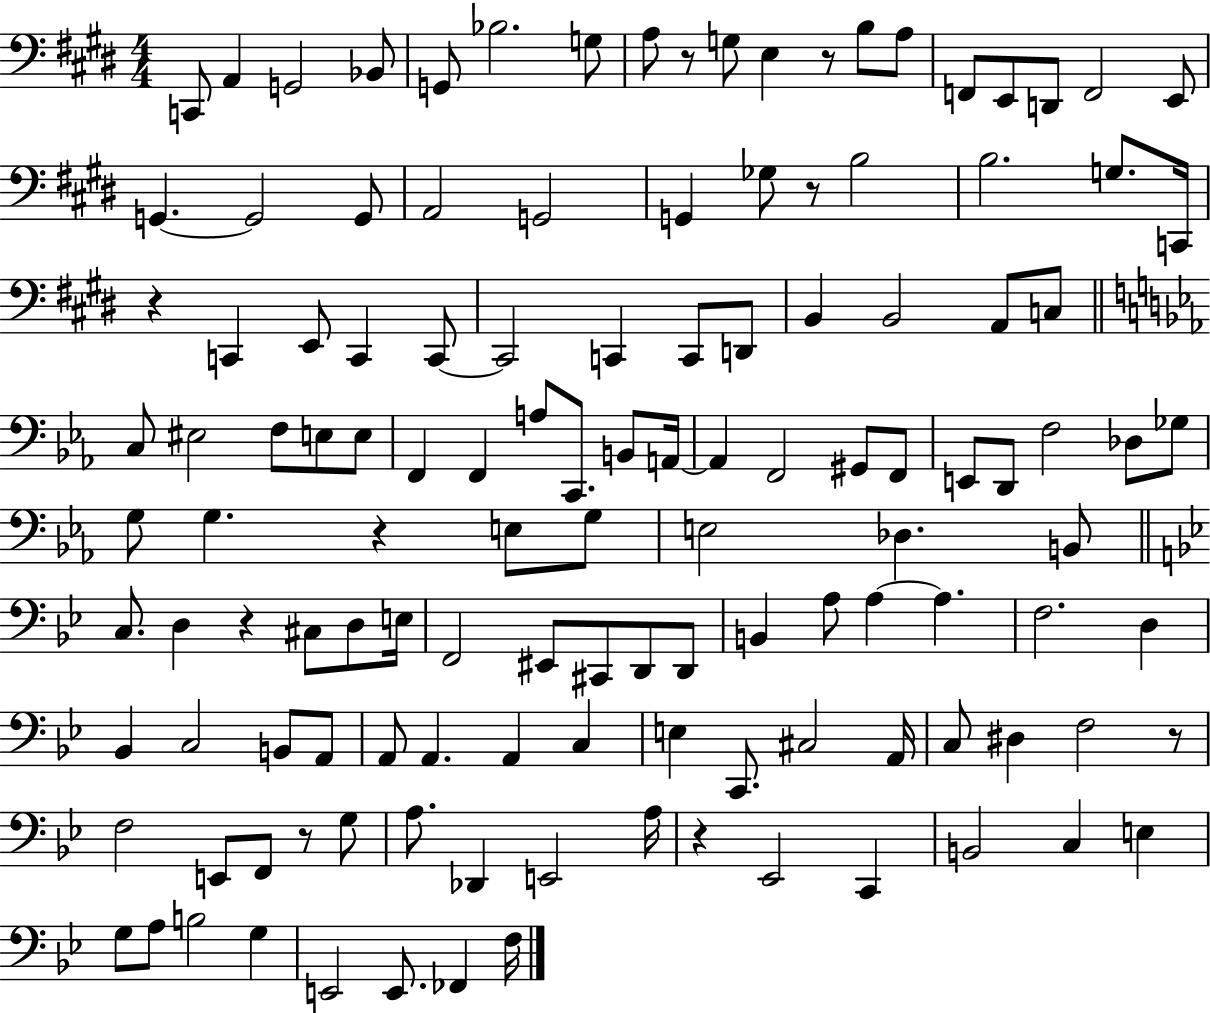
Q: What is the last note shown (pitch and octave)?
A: F3